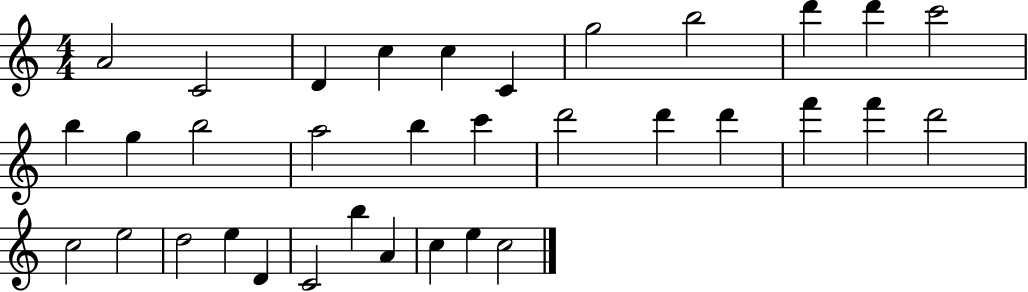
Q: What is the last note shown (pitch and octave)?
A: C5